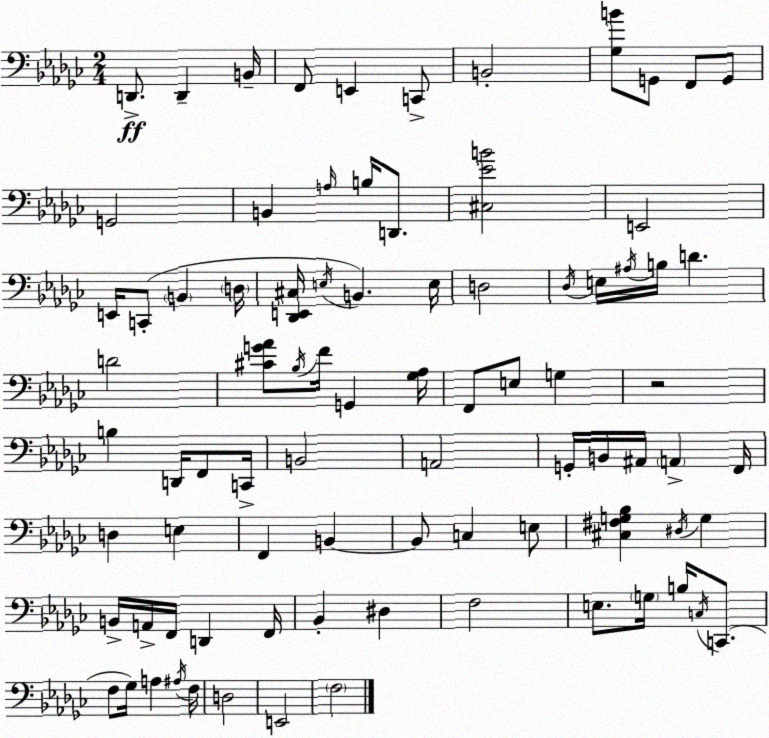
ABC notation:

X:1
T:
M:2/4
L:1/8
K:Ebm clef=bass
!ff!!accent!=D,,3/2 !tenuto!=D,,2 !tenuto!=B,,/2 | F,, =E,,2 !accent!=C,, | .=B,,4 | [G,=B] =G,, F,, =G,, |
=G,,4 | =B,,2 {=A,/2} =B,/2 =D,,3/2 | [^C,E=B]4 | =E,,4 |
=E,,/2 (.=C,, =B,,2 =D,/2 | [D,,=E,,^C,]/2 {/=E,/2} =B,,3) =E,/2 | =D,4 | {/D,/2} =E,/2 {/^A,/2} =B,/2 =D3 |
=D4 | [^C=GA] {/B,/2} F/2 =G,,2 [_G,A,]/2 | F,, =E, =G,2 | z4 |
=B,2 =D,,/2 F,, !accent!=C,,/2 | =B,,4 | =A,,4 | .=G,,/2 =B,,/2 ^A,,/2 !accent!=A,,2 F,,/2 |
=D,2 =E,2 | F,,2 =B,,2- | =B,, =C,2 =E, | [^C,^F,=G,B,]2 {/^D,/2} =G,2 |
!accent!=B,,/2 !accent!=A,,/2 F,,/2 =D,,2 F,,/2 | .B,,2 ^D,2 | F,4 | =E,3/2 =G,/2 =B,/2 {/=C,/2} (=C,,3/2 |
F, G,/2) =A,2 {/^A,/2} F,/2 | =D,4 | =E,,4 | F,4 |]